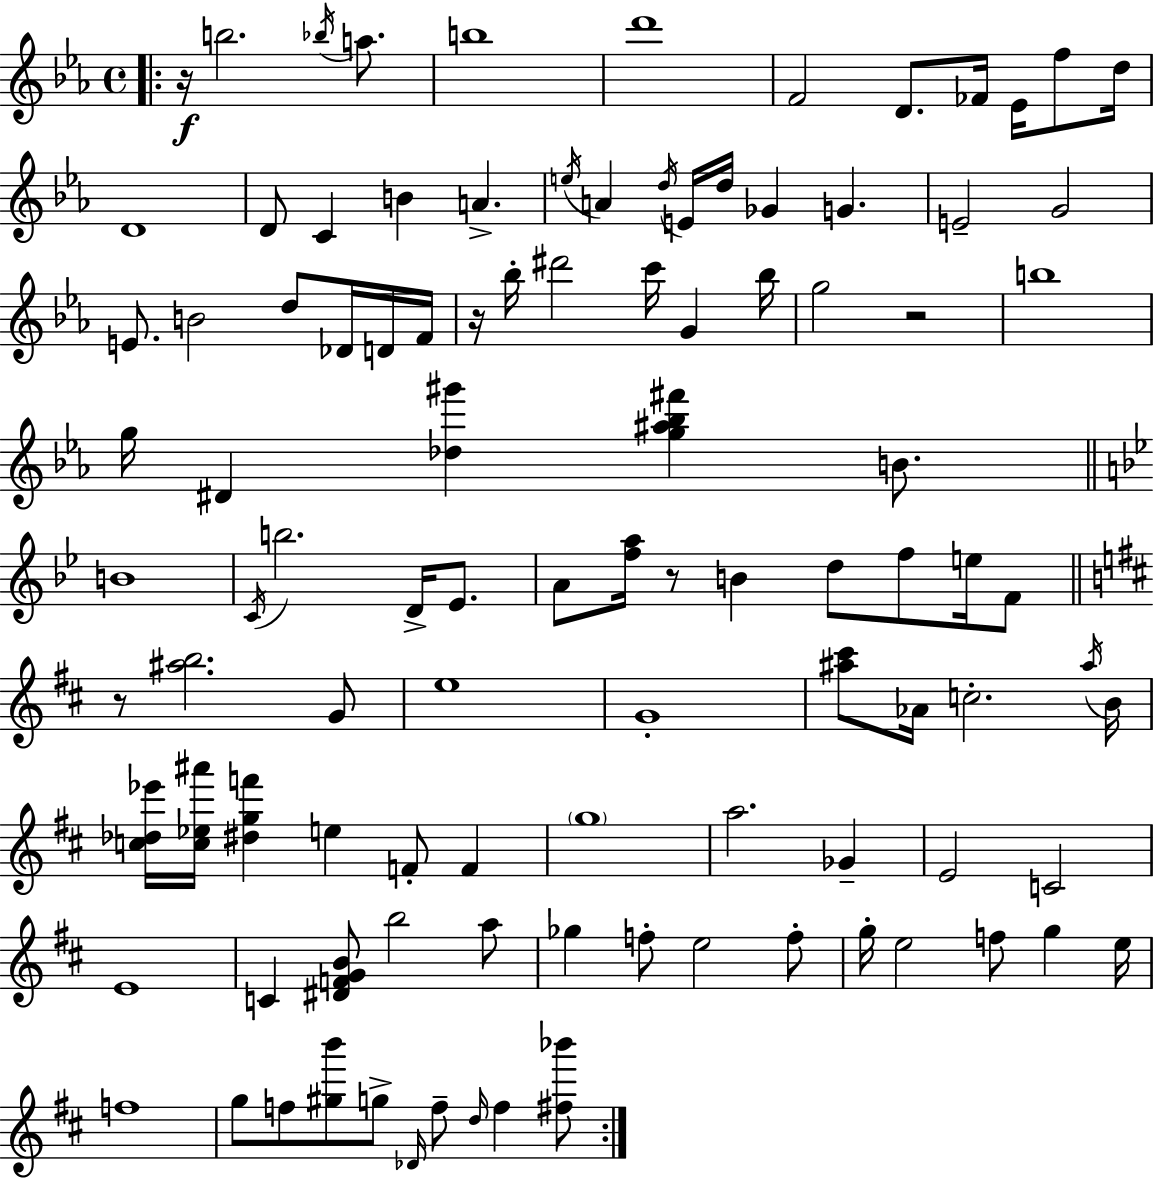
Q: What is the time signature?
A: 4/4